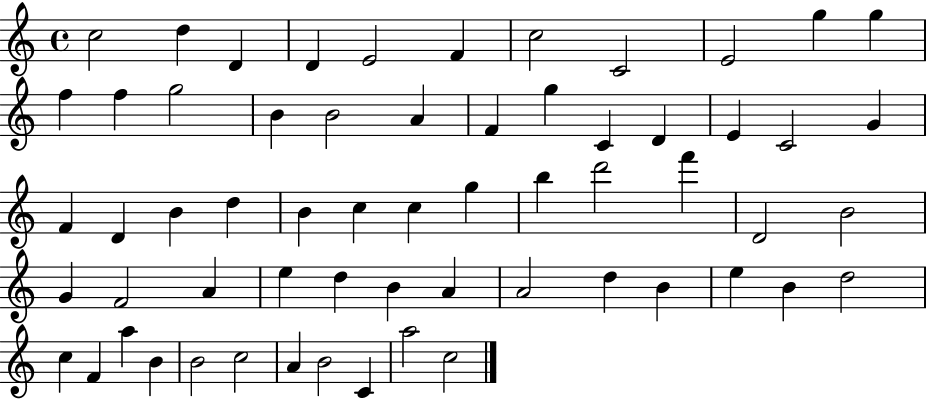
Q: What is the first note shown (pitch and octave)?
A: C5